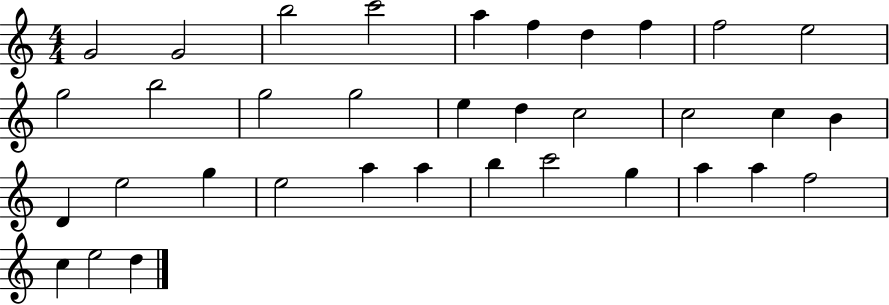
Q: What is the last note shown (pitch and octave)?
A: D5